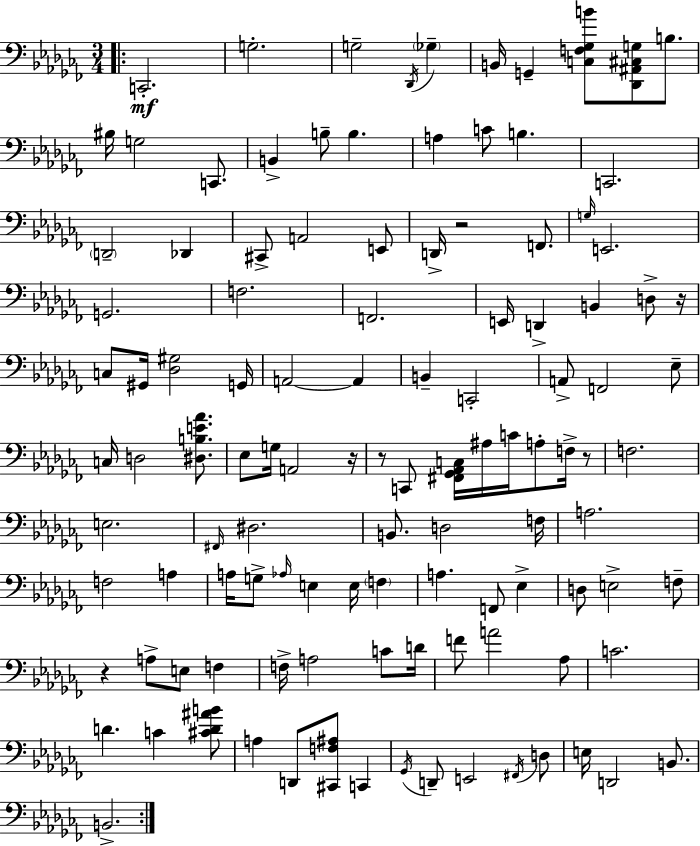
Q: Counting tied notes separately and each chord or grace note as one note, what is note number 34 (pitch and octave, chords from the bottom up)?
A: D2